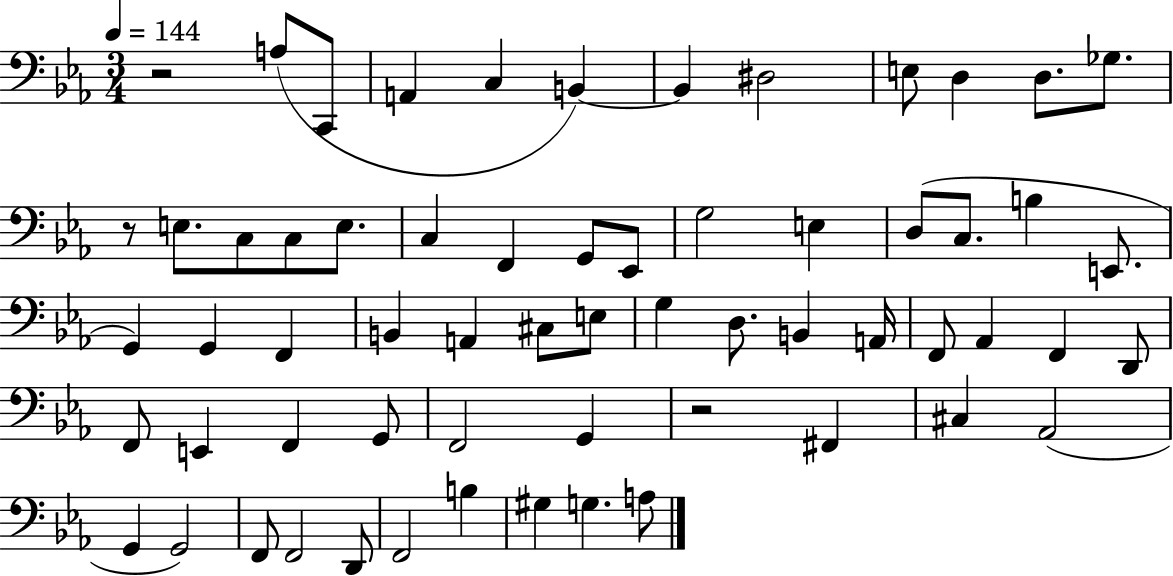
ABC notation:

X:1
T:
M:3/4
L:1/8
Q:1/4=144
K:Eb clef=bass
z4 (=A, C,, | =A,,2 C,2 =B,,2-) | =B,,2 ^D,4 | =E, D,2 D,3/2 _G,3/2 |
z =E,3/2 C, C, =E,3/2 | C,2 F,,2 G,, E,, | G,4 =E,2 | (D, C,3/2 =B,2 =E,,3/2 |
G,,2) G,,2 F,,2 | =B,,2 =A,,2 ^C, =E, | G,2 D,3/2 =B,,2 =A,,/2 | F,, A,,2 F,,2 D,, |
F,, =E,,2 F,,2 G,, | F,,4 G,,2 | z4 ^F,,2 | ^C,2 (A,,4 |
G,,2 G,,4) | F,, F,,4 D,, | F,,4 =B,2 | ^G,2 =G,3 =A, |]